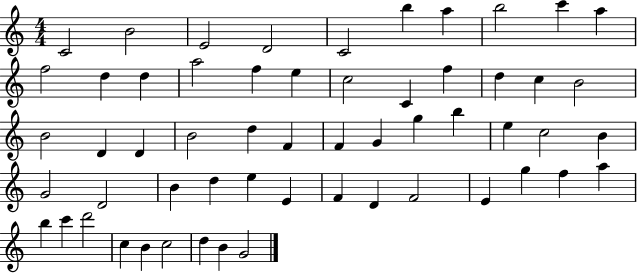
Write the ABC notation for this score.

X:1
T:
M:4/4
L:1/8
K:C
C4 B4 | E4 D4 | C4 b2 a2 | b4 c'2 a2 |
f4 d2 d2 | a4 f2 e2 | c4 C2 f2 | d2 c2 B4 |
B4 D2 D2 | B4 d2 F2 | F2 G2 g2 b2 | e2 c4 B2 |
G4 D4 | B2 d2 e2 E2 | F2 D2 F4 | E2 g2 f2 a2 |
b2 c'2 d'4 | c2 B2 c4 | d2 B2 G4 |]